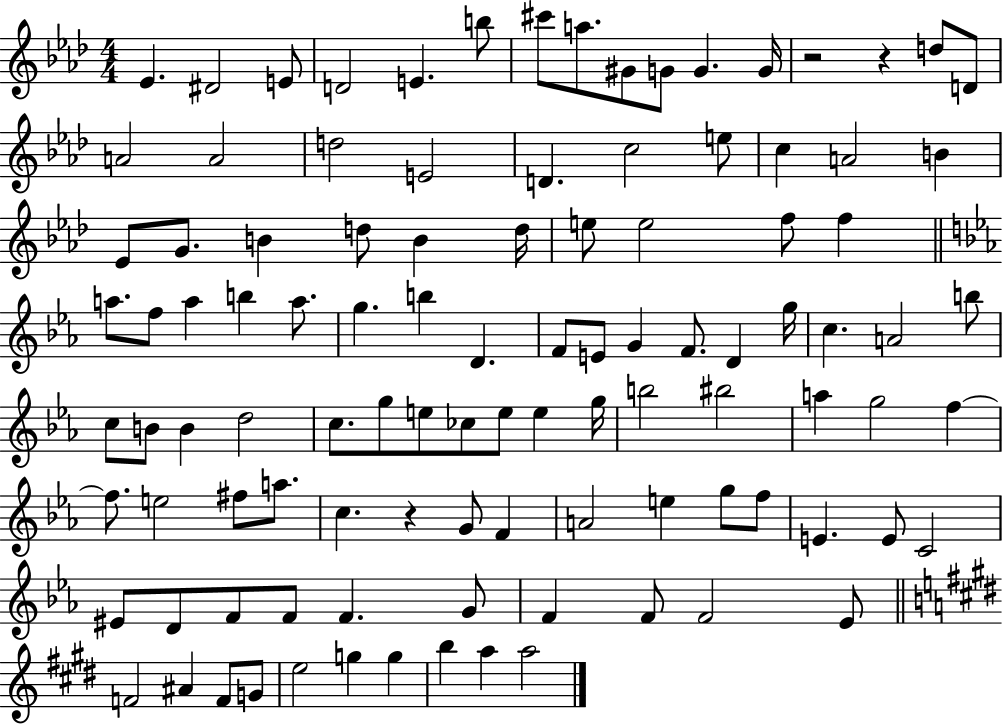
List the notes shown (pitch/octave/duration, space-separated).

Eb4/q. D#4/h E4/e D4/h E4/q. B5/e C#6/e A5/e. G#4/e G4/e G4/q. G4/s R/h R/q D5/e D4/e A4/h A4/h D5/h E4/h D4/q. C5/h E5/e C5/q A4/h B4/q Eb4/e G4/e. B4/q D5/e B4/q D5/s E5/e E5/h F5/e F5/q A5/e. F5/e A5/q B5/q A5/e. G5/q. B5/q D4/q. F4/e E4/e G4/q F4/e. D4/q G5/s C5/q. A4/h B5/e C5/e B4/e B4/q D5/h C5/e. G5/e E5/e Cb5/e E5/e E5/q G5/s B5/h B#5/h A5/q G5/h F5/q F5/e. E5/h F#5/e A5/e. C5/q. R/q G4/e F4/q A4/h E5/q G5/e F5/e E4/q. E4/e C4/h E#4/e D4/e F4/e F4/e F4/q. G4/e F4/q F4/e F4/h Eb4/e F4/h A#4/q F4/e G4/e E5/h G5/q G5/q B5/q A5/q A5/h